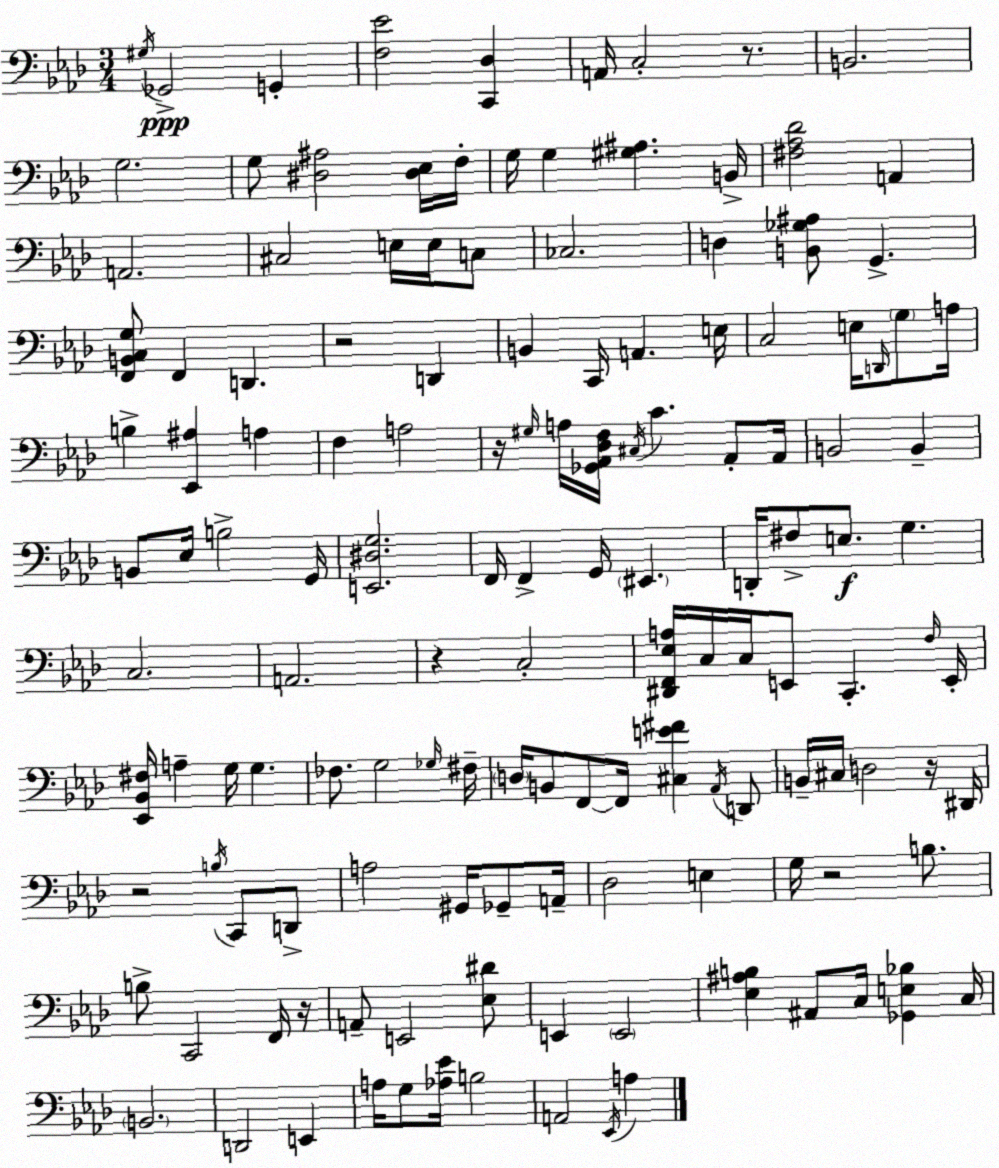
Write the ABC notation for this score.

X:1
T:
M:3/4
L:1/8
K:Fm clef=bass
{/^G,/2} !ppp!!accent!_G,,4 .=G,,2 | [F,E]4 [C,,D,]2 | =A,,/2 .C,4 z3/2 | =B,,6 |
G,6 | G, [^D,^A,]4 [^D,E,]/2 .F,/2 | G,/2 G,2 [^G,^A,]3 !accent!=B,,/2 | [^F,A,D]4 =A,,2 |
=A,,6 | ^C,4 =E,/2 =E,/2 =C, | _C,6 | =D,2 [=B,,_G,^A,] !accent!=G,,3 |
[F,,=B,,C,G,] F,,2 =D,,3 | z4 =D,,2 | =B,,2 C,,/2 =A,,3 =E,/2 | C,4 =E,/2 {=D,,/2} G, =A,/2 |
!accent!=B,2 [E,,^A,]2 =A,2 | F,2 =A,4 | z/2 {^G,/2} =A,/2 [_G,,_A,,D,F,]/2 {/^C,/2} =C3 ._A,, _A,,/2 | =B,,4 !tenuto!=B,,2 |
=B,, E,/2 !accent!=B,4 G,,/2 | [=E,,^D,G,]6 | F,,/2 !accent!F,,2 G,,/2 ^E,,3 | .=D,,/2 !accent!^F, !f!=E,3/2 G,3 |
C,6 | =A,,6 | z2 .C,4 | [^D,,F,,E,=A,]/2 C,/2 C,/2 =E,, .C,,3 {F,/2} .=E,,/2 |
[E,,B,,^F,]/2 !tenuto!=A,2 G,/2 G,3 | _F,3/2 G,4 {_G,/2} !tenuto!^F,/2 | =D,/2 =B,, F,,- F,,/2 [^C,=E^F]2 {/A,,/2} =D,, | !tenuto!=B,,/2 ^C,/2 =D,4 z/2 ^D,,/2 |
z4 {/=B,/2} C,, !accent!=D,, | =A,4 ^G,,/2 !tenuto!_G,, !tenuto!=A,,/2 | D,4 =E,2 | G,/2 z4 =B,3/2 |
!accent!=B, C,,4 F,,/2 z/2 | !tenuto!=A,, =E,,4 [_E,^D] | =E,,2 =E,,4 | [E,^A,=B,]2 ^A,, C,/2 [_G,,=E,_B,]2 C,/2 |
=B,,6 | =D,,4 =E,,2 | =A,/2 G, [_A,E]/2 =B,4 | =A,,4 {/E,,/2} =A,2 |]